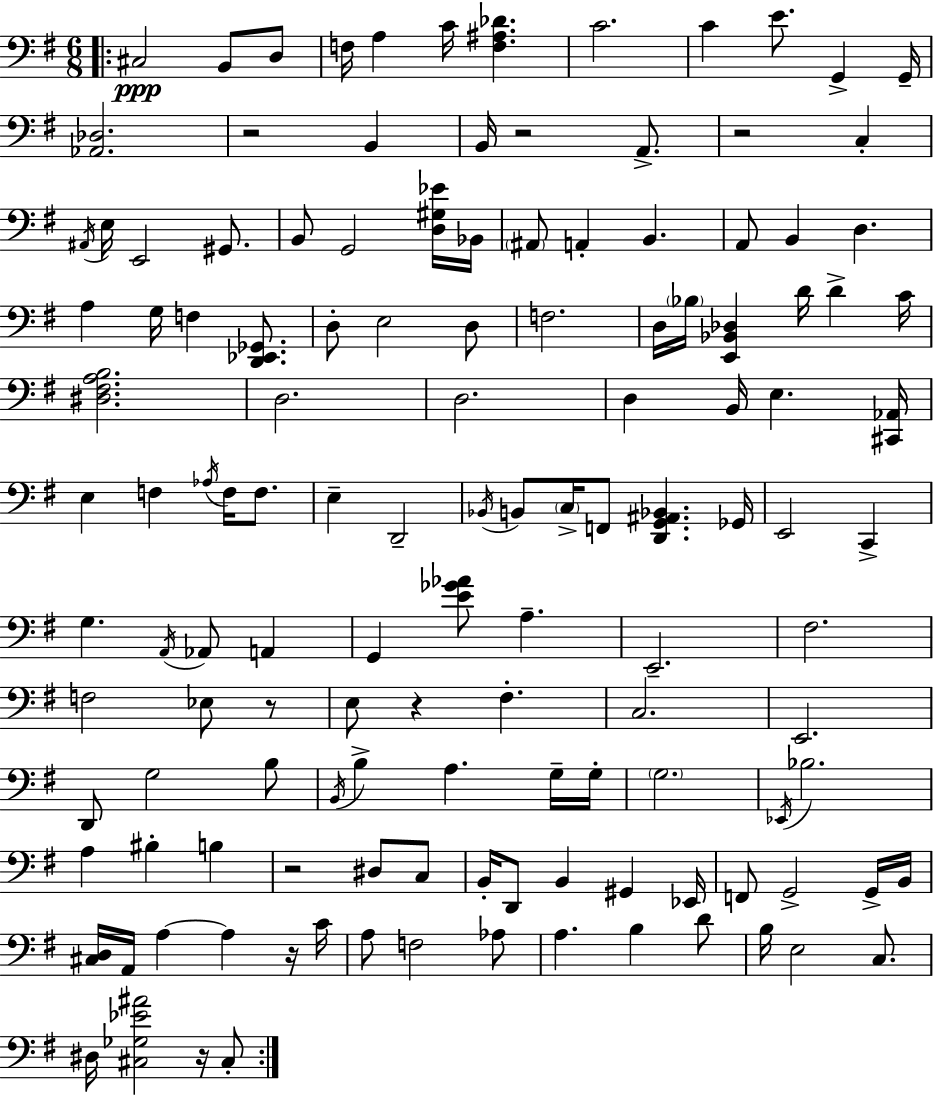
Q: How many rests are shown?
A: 8